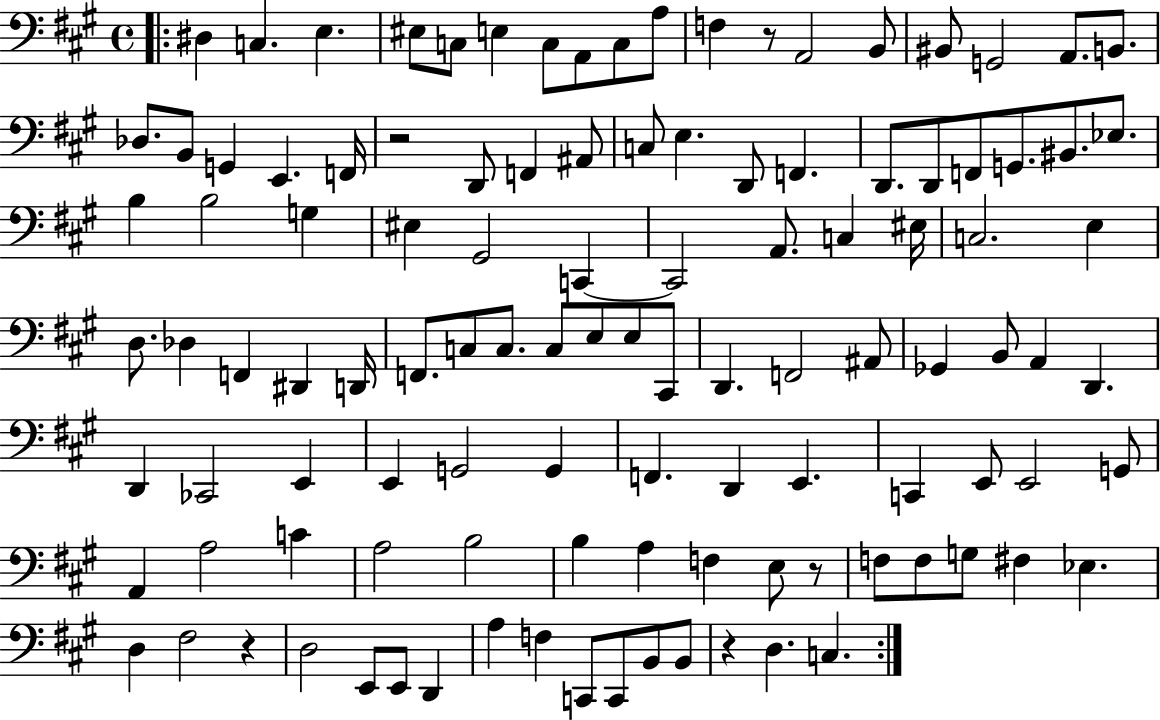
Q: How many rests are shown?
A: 5